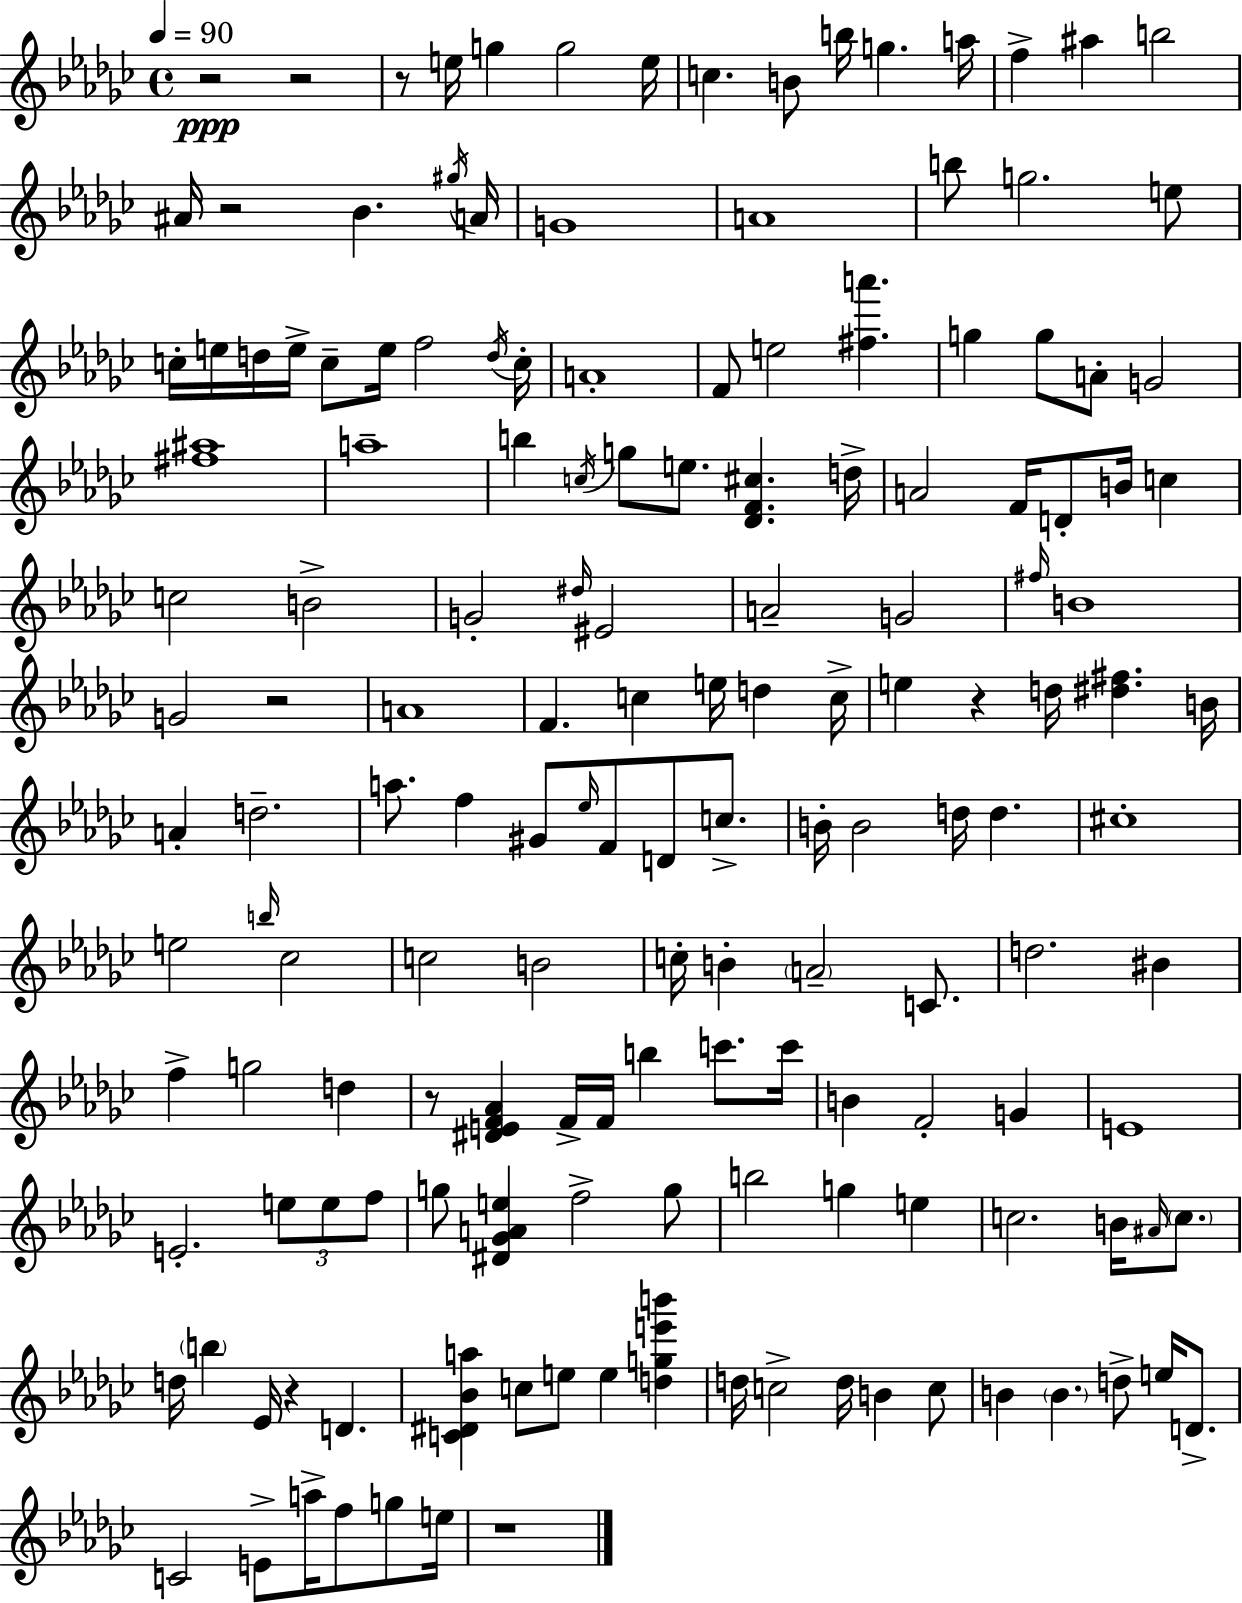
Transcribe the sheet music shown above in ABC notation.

X:1
T:
M:C
L:1/8
Q:1/4=90
K:Ebm
!ppp!z4 z4 | z =e/2 =g2 =g4 =e/2 | =c3 =B =b/2 =g3 =a/2 | !accent!f2 ^a2 =b4 |
^A/2 z4 B3 {/^g/2} =A/2 | =G8 | =A8 | =b =g6 =e |
.=c/2 =e/2 =d/2 !accent!=e/2 !tenuto!=c =e/2 f4 {/=d/2} .=c/2 | .=A8 | F =e4 [^f=a']3 | =g2 =g .=A =G4 |
[^f^a]8 | !tenuto!=a8 | =b2 {/=c/2} =g =e3/2 [DF^c]3 !accent!=d/2 | =A4 F/2 .=D =B/2 =c2 |
=c4 !accent!=B4 | .=G4 {^d/2} ^E4 | !tenuto!=A4 =G4 | {^f/2} =B8 |
=G4 z4 | =A8 | F3 =c2 =e/2 =d2 !accent!=c/2 | =e2 z2 =d/2 [^d^f]3 =B/2 |
.=A2 !tenuto!=d6 | =a3/2 f2 ^G {e/2} F =D !accent!=c3/2 | .=B/2 =B4 =d/2 =d3 | .^c8 |
=e4 {=b/2} c4 | =c4 =B4 | .=c/2 .=B2 !tenuto!=A4 =C3/2 | =d6 ^B2 |
!accent!f2 =g4 =d2 | z [^D=EFA]2 !accent!F/2 F/2 =b2 =c'3/2 =c'/2 | =B2 .F4 =G2 | =E8 |
.=E6 (3=e =e f | =g [^D_G=A=e]2 !accent!f4 =g | =b4 =g2 =e2 | =c6 =B/2 {^A/2} =c3/2 |
=d/2 =b2 E/2 z2 =D3 | [=C^DB=a]2 =c =e =e2 [=d=g=e'=b']2 | =d/2 !accent!=c4 =d/2 =B2 =c | =B2 =B3 !accent!=d =e/2 !accent!=D3/2 |
=C4 !accent!=E !accent!=a/2 f =g =e/2 | z8 |]